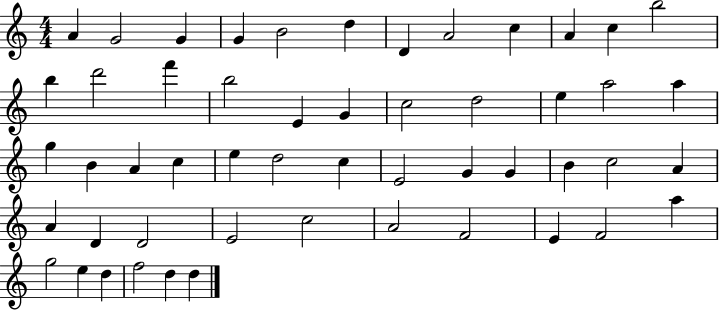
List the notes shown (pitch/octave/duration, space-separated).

A4/q G4/h G4/q G4/q B4/h D5/q D4/q A4/h C5/q A4/q C5/q B5/h B5/q D6/h F6/q B5/h E4/q G4/q C5/h D5/h E5/q A5/h A5/q G5/q B4/q A4/q C5/q E5/q D5/h C5/q E4/h G4/q G4/q B4/q C5/h A4/q A4/q D4/q D4/h E4/h C5/h A4/h F4/h E4/q F4/h A5/q G5/h E5/q D5/q F5/h D5/q D5/q